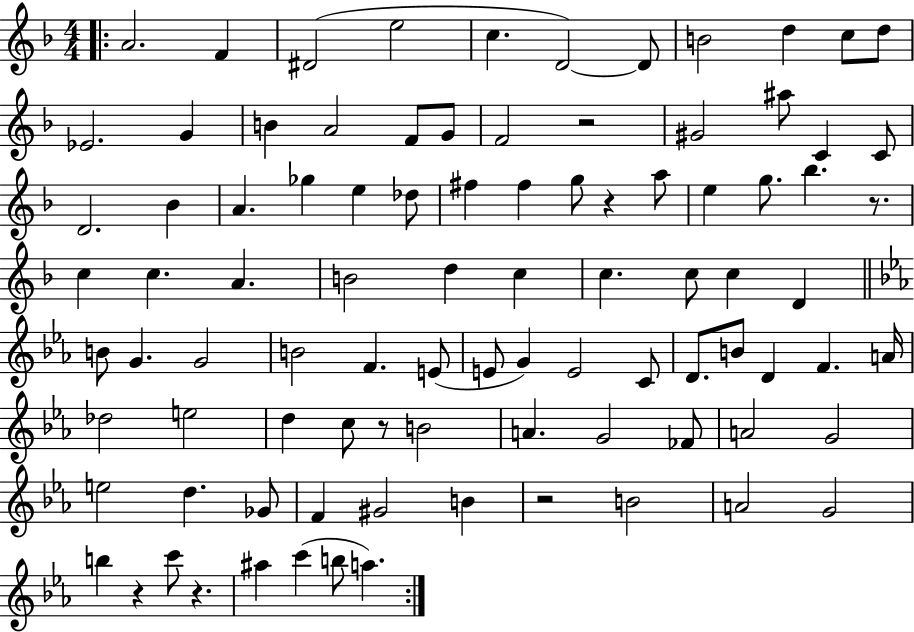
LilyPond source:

{
  \clef treble
  \numericTimeSignature
  \time 4/4
  \key f \major
  \repeat volta 2 { \bar ".|:" a'2. f'4 | dis'2( e''2 | c''4. d'2~) d'8 | b'2 d''4 c''8 d''8 | \break ees'2. g'4 | b'4 a'2 f'8 g'8 | f'2 r2 | gis'2 ais''8 c'4 c'8 | \break d'2. bes'4 | a'4. ges''4 e''4 des''8 | fis''4 fis''4 g''8 r4 a''8 | e''4 g''8. bes''4. r8. | \break c''4 c''4. a'4. | b'2 d''4 c''4 | c''4. c''8 c''4 d'4 | \bar "||" \break \key c \minor b'8 g'4. g'2 | b'2 f'4. e'8( | e'8 g'4) e'2 c'8 | d'8. b'8 d'4 f'4. a'16 | \break des''2 e''2 | d''4 c''8 r8 b'2 | a'4. g'2 fes'8 | a'2 g'2 | \break e''2 d''4. ges'8 | f'4 gis'2 b'4 | r2 b'2 | a'2 g'2 | \break b''4 r4 c'''8 r4. | ais''4 c'''4( b''8 a''4.) | }
}